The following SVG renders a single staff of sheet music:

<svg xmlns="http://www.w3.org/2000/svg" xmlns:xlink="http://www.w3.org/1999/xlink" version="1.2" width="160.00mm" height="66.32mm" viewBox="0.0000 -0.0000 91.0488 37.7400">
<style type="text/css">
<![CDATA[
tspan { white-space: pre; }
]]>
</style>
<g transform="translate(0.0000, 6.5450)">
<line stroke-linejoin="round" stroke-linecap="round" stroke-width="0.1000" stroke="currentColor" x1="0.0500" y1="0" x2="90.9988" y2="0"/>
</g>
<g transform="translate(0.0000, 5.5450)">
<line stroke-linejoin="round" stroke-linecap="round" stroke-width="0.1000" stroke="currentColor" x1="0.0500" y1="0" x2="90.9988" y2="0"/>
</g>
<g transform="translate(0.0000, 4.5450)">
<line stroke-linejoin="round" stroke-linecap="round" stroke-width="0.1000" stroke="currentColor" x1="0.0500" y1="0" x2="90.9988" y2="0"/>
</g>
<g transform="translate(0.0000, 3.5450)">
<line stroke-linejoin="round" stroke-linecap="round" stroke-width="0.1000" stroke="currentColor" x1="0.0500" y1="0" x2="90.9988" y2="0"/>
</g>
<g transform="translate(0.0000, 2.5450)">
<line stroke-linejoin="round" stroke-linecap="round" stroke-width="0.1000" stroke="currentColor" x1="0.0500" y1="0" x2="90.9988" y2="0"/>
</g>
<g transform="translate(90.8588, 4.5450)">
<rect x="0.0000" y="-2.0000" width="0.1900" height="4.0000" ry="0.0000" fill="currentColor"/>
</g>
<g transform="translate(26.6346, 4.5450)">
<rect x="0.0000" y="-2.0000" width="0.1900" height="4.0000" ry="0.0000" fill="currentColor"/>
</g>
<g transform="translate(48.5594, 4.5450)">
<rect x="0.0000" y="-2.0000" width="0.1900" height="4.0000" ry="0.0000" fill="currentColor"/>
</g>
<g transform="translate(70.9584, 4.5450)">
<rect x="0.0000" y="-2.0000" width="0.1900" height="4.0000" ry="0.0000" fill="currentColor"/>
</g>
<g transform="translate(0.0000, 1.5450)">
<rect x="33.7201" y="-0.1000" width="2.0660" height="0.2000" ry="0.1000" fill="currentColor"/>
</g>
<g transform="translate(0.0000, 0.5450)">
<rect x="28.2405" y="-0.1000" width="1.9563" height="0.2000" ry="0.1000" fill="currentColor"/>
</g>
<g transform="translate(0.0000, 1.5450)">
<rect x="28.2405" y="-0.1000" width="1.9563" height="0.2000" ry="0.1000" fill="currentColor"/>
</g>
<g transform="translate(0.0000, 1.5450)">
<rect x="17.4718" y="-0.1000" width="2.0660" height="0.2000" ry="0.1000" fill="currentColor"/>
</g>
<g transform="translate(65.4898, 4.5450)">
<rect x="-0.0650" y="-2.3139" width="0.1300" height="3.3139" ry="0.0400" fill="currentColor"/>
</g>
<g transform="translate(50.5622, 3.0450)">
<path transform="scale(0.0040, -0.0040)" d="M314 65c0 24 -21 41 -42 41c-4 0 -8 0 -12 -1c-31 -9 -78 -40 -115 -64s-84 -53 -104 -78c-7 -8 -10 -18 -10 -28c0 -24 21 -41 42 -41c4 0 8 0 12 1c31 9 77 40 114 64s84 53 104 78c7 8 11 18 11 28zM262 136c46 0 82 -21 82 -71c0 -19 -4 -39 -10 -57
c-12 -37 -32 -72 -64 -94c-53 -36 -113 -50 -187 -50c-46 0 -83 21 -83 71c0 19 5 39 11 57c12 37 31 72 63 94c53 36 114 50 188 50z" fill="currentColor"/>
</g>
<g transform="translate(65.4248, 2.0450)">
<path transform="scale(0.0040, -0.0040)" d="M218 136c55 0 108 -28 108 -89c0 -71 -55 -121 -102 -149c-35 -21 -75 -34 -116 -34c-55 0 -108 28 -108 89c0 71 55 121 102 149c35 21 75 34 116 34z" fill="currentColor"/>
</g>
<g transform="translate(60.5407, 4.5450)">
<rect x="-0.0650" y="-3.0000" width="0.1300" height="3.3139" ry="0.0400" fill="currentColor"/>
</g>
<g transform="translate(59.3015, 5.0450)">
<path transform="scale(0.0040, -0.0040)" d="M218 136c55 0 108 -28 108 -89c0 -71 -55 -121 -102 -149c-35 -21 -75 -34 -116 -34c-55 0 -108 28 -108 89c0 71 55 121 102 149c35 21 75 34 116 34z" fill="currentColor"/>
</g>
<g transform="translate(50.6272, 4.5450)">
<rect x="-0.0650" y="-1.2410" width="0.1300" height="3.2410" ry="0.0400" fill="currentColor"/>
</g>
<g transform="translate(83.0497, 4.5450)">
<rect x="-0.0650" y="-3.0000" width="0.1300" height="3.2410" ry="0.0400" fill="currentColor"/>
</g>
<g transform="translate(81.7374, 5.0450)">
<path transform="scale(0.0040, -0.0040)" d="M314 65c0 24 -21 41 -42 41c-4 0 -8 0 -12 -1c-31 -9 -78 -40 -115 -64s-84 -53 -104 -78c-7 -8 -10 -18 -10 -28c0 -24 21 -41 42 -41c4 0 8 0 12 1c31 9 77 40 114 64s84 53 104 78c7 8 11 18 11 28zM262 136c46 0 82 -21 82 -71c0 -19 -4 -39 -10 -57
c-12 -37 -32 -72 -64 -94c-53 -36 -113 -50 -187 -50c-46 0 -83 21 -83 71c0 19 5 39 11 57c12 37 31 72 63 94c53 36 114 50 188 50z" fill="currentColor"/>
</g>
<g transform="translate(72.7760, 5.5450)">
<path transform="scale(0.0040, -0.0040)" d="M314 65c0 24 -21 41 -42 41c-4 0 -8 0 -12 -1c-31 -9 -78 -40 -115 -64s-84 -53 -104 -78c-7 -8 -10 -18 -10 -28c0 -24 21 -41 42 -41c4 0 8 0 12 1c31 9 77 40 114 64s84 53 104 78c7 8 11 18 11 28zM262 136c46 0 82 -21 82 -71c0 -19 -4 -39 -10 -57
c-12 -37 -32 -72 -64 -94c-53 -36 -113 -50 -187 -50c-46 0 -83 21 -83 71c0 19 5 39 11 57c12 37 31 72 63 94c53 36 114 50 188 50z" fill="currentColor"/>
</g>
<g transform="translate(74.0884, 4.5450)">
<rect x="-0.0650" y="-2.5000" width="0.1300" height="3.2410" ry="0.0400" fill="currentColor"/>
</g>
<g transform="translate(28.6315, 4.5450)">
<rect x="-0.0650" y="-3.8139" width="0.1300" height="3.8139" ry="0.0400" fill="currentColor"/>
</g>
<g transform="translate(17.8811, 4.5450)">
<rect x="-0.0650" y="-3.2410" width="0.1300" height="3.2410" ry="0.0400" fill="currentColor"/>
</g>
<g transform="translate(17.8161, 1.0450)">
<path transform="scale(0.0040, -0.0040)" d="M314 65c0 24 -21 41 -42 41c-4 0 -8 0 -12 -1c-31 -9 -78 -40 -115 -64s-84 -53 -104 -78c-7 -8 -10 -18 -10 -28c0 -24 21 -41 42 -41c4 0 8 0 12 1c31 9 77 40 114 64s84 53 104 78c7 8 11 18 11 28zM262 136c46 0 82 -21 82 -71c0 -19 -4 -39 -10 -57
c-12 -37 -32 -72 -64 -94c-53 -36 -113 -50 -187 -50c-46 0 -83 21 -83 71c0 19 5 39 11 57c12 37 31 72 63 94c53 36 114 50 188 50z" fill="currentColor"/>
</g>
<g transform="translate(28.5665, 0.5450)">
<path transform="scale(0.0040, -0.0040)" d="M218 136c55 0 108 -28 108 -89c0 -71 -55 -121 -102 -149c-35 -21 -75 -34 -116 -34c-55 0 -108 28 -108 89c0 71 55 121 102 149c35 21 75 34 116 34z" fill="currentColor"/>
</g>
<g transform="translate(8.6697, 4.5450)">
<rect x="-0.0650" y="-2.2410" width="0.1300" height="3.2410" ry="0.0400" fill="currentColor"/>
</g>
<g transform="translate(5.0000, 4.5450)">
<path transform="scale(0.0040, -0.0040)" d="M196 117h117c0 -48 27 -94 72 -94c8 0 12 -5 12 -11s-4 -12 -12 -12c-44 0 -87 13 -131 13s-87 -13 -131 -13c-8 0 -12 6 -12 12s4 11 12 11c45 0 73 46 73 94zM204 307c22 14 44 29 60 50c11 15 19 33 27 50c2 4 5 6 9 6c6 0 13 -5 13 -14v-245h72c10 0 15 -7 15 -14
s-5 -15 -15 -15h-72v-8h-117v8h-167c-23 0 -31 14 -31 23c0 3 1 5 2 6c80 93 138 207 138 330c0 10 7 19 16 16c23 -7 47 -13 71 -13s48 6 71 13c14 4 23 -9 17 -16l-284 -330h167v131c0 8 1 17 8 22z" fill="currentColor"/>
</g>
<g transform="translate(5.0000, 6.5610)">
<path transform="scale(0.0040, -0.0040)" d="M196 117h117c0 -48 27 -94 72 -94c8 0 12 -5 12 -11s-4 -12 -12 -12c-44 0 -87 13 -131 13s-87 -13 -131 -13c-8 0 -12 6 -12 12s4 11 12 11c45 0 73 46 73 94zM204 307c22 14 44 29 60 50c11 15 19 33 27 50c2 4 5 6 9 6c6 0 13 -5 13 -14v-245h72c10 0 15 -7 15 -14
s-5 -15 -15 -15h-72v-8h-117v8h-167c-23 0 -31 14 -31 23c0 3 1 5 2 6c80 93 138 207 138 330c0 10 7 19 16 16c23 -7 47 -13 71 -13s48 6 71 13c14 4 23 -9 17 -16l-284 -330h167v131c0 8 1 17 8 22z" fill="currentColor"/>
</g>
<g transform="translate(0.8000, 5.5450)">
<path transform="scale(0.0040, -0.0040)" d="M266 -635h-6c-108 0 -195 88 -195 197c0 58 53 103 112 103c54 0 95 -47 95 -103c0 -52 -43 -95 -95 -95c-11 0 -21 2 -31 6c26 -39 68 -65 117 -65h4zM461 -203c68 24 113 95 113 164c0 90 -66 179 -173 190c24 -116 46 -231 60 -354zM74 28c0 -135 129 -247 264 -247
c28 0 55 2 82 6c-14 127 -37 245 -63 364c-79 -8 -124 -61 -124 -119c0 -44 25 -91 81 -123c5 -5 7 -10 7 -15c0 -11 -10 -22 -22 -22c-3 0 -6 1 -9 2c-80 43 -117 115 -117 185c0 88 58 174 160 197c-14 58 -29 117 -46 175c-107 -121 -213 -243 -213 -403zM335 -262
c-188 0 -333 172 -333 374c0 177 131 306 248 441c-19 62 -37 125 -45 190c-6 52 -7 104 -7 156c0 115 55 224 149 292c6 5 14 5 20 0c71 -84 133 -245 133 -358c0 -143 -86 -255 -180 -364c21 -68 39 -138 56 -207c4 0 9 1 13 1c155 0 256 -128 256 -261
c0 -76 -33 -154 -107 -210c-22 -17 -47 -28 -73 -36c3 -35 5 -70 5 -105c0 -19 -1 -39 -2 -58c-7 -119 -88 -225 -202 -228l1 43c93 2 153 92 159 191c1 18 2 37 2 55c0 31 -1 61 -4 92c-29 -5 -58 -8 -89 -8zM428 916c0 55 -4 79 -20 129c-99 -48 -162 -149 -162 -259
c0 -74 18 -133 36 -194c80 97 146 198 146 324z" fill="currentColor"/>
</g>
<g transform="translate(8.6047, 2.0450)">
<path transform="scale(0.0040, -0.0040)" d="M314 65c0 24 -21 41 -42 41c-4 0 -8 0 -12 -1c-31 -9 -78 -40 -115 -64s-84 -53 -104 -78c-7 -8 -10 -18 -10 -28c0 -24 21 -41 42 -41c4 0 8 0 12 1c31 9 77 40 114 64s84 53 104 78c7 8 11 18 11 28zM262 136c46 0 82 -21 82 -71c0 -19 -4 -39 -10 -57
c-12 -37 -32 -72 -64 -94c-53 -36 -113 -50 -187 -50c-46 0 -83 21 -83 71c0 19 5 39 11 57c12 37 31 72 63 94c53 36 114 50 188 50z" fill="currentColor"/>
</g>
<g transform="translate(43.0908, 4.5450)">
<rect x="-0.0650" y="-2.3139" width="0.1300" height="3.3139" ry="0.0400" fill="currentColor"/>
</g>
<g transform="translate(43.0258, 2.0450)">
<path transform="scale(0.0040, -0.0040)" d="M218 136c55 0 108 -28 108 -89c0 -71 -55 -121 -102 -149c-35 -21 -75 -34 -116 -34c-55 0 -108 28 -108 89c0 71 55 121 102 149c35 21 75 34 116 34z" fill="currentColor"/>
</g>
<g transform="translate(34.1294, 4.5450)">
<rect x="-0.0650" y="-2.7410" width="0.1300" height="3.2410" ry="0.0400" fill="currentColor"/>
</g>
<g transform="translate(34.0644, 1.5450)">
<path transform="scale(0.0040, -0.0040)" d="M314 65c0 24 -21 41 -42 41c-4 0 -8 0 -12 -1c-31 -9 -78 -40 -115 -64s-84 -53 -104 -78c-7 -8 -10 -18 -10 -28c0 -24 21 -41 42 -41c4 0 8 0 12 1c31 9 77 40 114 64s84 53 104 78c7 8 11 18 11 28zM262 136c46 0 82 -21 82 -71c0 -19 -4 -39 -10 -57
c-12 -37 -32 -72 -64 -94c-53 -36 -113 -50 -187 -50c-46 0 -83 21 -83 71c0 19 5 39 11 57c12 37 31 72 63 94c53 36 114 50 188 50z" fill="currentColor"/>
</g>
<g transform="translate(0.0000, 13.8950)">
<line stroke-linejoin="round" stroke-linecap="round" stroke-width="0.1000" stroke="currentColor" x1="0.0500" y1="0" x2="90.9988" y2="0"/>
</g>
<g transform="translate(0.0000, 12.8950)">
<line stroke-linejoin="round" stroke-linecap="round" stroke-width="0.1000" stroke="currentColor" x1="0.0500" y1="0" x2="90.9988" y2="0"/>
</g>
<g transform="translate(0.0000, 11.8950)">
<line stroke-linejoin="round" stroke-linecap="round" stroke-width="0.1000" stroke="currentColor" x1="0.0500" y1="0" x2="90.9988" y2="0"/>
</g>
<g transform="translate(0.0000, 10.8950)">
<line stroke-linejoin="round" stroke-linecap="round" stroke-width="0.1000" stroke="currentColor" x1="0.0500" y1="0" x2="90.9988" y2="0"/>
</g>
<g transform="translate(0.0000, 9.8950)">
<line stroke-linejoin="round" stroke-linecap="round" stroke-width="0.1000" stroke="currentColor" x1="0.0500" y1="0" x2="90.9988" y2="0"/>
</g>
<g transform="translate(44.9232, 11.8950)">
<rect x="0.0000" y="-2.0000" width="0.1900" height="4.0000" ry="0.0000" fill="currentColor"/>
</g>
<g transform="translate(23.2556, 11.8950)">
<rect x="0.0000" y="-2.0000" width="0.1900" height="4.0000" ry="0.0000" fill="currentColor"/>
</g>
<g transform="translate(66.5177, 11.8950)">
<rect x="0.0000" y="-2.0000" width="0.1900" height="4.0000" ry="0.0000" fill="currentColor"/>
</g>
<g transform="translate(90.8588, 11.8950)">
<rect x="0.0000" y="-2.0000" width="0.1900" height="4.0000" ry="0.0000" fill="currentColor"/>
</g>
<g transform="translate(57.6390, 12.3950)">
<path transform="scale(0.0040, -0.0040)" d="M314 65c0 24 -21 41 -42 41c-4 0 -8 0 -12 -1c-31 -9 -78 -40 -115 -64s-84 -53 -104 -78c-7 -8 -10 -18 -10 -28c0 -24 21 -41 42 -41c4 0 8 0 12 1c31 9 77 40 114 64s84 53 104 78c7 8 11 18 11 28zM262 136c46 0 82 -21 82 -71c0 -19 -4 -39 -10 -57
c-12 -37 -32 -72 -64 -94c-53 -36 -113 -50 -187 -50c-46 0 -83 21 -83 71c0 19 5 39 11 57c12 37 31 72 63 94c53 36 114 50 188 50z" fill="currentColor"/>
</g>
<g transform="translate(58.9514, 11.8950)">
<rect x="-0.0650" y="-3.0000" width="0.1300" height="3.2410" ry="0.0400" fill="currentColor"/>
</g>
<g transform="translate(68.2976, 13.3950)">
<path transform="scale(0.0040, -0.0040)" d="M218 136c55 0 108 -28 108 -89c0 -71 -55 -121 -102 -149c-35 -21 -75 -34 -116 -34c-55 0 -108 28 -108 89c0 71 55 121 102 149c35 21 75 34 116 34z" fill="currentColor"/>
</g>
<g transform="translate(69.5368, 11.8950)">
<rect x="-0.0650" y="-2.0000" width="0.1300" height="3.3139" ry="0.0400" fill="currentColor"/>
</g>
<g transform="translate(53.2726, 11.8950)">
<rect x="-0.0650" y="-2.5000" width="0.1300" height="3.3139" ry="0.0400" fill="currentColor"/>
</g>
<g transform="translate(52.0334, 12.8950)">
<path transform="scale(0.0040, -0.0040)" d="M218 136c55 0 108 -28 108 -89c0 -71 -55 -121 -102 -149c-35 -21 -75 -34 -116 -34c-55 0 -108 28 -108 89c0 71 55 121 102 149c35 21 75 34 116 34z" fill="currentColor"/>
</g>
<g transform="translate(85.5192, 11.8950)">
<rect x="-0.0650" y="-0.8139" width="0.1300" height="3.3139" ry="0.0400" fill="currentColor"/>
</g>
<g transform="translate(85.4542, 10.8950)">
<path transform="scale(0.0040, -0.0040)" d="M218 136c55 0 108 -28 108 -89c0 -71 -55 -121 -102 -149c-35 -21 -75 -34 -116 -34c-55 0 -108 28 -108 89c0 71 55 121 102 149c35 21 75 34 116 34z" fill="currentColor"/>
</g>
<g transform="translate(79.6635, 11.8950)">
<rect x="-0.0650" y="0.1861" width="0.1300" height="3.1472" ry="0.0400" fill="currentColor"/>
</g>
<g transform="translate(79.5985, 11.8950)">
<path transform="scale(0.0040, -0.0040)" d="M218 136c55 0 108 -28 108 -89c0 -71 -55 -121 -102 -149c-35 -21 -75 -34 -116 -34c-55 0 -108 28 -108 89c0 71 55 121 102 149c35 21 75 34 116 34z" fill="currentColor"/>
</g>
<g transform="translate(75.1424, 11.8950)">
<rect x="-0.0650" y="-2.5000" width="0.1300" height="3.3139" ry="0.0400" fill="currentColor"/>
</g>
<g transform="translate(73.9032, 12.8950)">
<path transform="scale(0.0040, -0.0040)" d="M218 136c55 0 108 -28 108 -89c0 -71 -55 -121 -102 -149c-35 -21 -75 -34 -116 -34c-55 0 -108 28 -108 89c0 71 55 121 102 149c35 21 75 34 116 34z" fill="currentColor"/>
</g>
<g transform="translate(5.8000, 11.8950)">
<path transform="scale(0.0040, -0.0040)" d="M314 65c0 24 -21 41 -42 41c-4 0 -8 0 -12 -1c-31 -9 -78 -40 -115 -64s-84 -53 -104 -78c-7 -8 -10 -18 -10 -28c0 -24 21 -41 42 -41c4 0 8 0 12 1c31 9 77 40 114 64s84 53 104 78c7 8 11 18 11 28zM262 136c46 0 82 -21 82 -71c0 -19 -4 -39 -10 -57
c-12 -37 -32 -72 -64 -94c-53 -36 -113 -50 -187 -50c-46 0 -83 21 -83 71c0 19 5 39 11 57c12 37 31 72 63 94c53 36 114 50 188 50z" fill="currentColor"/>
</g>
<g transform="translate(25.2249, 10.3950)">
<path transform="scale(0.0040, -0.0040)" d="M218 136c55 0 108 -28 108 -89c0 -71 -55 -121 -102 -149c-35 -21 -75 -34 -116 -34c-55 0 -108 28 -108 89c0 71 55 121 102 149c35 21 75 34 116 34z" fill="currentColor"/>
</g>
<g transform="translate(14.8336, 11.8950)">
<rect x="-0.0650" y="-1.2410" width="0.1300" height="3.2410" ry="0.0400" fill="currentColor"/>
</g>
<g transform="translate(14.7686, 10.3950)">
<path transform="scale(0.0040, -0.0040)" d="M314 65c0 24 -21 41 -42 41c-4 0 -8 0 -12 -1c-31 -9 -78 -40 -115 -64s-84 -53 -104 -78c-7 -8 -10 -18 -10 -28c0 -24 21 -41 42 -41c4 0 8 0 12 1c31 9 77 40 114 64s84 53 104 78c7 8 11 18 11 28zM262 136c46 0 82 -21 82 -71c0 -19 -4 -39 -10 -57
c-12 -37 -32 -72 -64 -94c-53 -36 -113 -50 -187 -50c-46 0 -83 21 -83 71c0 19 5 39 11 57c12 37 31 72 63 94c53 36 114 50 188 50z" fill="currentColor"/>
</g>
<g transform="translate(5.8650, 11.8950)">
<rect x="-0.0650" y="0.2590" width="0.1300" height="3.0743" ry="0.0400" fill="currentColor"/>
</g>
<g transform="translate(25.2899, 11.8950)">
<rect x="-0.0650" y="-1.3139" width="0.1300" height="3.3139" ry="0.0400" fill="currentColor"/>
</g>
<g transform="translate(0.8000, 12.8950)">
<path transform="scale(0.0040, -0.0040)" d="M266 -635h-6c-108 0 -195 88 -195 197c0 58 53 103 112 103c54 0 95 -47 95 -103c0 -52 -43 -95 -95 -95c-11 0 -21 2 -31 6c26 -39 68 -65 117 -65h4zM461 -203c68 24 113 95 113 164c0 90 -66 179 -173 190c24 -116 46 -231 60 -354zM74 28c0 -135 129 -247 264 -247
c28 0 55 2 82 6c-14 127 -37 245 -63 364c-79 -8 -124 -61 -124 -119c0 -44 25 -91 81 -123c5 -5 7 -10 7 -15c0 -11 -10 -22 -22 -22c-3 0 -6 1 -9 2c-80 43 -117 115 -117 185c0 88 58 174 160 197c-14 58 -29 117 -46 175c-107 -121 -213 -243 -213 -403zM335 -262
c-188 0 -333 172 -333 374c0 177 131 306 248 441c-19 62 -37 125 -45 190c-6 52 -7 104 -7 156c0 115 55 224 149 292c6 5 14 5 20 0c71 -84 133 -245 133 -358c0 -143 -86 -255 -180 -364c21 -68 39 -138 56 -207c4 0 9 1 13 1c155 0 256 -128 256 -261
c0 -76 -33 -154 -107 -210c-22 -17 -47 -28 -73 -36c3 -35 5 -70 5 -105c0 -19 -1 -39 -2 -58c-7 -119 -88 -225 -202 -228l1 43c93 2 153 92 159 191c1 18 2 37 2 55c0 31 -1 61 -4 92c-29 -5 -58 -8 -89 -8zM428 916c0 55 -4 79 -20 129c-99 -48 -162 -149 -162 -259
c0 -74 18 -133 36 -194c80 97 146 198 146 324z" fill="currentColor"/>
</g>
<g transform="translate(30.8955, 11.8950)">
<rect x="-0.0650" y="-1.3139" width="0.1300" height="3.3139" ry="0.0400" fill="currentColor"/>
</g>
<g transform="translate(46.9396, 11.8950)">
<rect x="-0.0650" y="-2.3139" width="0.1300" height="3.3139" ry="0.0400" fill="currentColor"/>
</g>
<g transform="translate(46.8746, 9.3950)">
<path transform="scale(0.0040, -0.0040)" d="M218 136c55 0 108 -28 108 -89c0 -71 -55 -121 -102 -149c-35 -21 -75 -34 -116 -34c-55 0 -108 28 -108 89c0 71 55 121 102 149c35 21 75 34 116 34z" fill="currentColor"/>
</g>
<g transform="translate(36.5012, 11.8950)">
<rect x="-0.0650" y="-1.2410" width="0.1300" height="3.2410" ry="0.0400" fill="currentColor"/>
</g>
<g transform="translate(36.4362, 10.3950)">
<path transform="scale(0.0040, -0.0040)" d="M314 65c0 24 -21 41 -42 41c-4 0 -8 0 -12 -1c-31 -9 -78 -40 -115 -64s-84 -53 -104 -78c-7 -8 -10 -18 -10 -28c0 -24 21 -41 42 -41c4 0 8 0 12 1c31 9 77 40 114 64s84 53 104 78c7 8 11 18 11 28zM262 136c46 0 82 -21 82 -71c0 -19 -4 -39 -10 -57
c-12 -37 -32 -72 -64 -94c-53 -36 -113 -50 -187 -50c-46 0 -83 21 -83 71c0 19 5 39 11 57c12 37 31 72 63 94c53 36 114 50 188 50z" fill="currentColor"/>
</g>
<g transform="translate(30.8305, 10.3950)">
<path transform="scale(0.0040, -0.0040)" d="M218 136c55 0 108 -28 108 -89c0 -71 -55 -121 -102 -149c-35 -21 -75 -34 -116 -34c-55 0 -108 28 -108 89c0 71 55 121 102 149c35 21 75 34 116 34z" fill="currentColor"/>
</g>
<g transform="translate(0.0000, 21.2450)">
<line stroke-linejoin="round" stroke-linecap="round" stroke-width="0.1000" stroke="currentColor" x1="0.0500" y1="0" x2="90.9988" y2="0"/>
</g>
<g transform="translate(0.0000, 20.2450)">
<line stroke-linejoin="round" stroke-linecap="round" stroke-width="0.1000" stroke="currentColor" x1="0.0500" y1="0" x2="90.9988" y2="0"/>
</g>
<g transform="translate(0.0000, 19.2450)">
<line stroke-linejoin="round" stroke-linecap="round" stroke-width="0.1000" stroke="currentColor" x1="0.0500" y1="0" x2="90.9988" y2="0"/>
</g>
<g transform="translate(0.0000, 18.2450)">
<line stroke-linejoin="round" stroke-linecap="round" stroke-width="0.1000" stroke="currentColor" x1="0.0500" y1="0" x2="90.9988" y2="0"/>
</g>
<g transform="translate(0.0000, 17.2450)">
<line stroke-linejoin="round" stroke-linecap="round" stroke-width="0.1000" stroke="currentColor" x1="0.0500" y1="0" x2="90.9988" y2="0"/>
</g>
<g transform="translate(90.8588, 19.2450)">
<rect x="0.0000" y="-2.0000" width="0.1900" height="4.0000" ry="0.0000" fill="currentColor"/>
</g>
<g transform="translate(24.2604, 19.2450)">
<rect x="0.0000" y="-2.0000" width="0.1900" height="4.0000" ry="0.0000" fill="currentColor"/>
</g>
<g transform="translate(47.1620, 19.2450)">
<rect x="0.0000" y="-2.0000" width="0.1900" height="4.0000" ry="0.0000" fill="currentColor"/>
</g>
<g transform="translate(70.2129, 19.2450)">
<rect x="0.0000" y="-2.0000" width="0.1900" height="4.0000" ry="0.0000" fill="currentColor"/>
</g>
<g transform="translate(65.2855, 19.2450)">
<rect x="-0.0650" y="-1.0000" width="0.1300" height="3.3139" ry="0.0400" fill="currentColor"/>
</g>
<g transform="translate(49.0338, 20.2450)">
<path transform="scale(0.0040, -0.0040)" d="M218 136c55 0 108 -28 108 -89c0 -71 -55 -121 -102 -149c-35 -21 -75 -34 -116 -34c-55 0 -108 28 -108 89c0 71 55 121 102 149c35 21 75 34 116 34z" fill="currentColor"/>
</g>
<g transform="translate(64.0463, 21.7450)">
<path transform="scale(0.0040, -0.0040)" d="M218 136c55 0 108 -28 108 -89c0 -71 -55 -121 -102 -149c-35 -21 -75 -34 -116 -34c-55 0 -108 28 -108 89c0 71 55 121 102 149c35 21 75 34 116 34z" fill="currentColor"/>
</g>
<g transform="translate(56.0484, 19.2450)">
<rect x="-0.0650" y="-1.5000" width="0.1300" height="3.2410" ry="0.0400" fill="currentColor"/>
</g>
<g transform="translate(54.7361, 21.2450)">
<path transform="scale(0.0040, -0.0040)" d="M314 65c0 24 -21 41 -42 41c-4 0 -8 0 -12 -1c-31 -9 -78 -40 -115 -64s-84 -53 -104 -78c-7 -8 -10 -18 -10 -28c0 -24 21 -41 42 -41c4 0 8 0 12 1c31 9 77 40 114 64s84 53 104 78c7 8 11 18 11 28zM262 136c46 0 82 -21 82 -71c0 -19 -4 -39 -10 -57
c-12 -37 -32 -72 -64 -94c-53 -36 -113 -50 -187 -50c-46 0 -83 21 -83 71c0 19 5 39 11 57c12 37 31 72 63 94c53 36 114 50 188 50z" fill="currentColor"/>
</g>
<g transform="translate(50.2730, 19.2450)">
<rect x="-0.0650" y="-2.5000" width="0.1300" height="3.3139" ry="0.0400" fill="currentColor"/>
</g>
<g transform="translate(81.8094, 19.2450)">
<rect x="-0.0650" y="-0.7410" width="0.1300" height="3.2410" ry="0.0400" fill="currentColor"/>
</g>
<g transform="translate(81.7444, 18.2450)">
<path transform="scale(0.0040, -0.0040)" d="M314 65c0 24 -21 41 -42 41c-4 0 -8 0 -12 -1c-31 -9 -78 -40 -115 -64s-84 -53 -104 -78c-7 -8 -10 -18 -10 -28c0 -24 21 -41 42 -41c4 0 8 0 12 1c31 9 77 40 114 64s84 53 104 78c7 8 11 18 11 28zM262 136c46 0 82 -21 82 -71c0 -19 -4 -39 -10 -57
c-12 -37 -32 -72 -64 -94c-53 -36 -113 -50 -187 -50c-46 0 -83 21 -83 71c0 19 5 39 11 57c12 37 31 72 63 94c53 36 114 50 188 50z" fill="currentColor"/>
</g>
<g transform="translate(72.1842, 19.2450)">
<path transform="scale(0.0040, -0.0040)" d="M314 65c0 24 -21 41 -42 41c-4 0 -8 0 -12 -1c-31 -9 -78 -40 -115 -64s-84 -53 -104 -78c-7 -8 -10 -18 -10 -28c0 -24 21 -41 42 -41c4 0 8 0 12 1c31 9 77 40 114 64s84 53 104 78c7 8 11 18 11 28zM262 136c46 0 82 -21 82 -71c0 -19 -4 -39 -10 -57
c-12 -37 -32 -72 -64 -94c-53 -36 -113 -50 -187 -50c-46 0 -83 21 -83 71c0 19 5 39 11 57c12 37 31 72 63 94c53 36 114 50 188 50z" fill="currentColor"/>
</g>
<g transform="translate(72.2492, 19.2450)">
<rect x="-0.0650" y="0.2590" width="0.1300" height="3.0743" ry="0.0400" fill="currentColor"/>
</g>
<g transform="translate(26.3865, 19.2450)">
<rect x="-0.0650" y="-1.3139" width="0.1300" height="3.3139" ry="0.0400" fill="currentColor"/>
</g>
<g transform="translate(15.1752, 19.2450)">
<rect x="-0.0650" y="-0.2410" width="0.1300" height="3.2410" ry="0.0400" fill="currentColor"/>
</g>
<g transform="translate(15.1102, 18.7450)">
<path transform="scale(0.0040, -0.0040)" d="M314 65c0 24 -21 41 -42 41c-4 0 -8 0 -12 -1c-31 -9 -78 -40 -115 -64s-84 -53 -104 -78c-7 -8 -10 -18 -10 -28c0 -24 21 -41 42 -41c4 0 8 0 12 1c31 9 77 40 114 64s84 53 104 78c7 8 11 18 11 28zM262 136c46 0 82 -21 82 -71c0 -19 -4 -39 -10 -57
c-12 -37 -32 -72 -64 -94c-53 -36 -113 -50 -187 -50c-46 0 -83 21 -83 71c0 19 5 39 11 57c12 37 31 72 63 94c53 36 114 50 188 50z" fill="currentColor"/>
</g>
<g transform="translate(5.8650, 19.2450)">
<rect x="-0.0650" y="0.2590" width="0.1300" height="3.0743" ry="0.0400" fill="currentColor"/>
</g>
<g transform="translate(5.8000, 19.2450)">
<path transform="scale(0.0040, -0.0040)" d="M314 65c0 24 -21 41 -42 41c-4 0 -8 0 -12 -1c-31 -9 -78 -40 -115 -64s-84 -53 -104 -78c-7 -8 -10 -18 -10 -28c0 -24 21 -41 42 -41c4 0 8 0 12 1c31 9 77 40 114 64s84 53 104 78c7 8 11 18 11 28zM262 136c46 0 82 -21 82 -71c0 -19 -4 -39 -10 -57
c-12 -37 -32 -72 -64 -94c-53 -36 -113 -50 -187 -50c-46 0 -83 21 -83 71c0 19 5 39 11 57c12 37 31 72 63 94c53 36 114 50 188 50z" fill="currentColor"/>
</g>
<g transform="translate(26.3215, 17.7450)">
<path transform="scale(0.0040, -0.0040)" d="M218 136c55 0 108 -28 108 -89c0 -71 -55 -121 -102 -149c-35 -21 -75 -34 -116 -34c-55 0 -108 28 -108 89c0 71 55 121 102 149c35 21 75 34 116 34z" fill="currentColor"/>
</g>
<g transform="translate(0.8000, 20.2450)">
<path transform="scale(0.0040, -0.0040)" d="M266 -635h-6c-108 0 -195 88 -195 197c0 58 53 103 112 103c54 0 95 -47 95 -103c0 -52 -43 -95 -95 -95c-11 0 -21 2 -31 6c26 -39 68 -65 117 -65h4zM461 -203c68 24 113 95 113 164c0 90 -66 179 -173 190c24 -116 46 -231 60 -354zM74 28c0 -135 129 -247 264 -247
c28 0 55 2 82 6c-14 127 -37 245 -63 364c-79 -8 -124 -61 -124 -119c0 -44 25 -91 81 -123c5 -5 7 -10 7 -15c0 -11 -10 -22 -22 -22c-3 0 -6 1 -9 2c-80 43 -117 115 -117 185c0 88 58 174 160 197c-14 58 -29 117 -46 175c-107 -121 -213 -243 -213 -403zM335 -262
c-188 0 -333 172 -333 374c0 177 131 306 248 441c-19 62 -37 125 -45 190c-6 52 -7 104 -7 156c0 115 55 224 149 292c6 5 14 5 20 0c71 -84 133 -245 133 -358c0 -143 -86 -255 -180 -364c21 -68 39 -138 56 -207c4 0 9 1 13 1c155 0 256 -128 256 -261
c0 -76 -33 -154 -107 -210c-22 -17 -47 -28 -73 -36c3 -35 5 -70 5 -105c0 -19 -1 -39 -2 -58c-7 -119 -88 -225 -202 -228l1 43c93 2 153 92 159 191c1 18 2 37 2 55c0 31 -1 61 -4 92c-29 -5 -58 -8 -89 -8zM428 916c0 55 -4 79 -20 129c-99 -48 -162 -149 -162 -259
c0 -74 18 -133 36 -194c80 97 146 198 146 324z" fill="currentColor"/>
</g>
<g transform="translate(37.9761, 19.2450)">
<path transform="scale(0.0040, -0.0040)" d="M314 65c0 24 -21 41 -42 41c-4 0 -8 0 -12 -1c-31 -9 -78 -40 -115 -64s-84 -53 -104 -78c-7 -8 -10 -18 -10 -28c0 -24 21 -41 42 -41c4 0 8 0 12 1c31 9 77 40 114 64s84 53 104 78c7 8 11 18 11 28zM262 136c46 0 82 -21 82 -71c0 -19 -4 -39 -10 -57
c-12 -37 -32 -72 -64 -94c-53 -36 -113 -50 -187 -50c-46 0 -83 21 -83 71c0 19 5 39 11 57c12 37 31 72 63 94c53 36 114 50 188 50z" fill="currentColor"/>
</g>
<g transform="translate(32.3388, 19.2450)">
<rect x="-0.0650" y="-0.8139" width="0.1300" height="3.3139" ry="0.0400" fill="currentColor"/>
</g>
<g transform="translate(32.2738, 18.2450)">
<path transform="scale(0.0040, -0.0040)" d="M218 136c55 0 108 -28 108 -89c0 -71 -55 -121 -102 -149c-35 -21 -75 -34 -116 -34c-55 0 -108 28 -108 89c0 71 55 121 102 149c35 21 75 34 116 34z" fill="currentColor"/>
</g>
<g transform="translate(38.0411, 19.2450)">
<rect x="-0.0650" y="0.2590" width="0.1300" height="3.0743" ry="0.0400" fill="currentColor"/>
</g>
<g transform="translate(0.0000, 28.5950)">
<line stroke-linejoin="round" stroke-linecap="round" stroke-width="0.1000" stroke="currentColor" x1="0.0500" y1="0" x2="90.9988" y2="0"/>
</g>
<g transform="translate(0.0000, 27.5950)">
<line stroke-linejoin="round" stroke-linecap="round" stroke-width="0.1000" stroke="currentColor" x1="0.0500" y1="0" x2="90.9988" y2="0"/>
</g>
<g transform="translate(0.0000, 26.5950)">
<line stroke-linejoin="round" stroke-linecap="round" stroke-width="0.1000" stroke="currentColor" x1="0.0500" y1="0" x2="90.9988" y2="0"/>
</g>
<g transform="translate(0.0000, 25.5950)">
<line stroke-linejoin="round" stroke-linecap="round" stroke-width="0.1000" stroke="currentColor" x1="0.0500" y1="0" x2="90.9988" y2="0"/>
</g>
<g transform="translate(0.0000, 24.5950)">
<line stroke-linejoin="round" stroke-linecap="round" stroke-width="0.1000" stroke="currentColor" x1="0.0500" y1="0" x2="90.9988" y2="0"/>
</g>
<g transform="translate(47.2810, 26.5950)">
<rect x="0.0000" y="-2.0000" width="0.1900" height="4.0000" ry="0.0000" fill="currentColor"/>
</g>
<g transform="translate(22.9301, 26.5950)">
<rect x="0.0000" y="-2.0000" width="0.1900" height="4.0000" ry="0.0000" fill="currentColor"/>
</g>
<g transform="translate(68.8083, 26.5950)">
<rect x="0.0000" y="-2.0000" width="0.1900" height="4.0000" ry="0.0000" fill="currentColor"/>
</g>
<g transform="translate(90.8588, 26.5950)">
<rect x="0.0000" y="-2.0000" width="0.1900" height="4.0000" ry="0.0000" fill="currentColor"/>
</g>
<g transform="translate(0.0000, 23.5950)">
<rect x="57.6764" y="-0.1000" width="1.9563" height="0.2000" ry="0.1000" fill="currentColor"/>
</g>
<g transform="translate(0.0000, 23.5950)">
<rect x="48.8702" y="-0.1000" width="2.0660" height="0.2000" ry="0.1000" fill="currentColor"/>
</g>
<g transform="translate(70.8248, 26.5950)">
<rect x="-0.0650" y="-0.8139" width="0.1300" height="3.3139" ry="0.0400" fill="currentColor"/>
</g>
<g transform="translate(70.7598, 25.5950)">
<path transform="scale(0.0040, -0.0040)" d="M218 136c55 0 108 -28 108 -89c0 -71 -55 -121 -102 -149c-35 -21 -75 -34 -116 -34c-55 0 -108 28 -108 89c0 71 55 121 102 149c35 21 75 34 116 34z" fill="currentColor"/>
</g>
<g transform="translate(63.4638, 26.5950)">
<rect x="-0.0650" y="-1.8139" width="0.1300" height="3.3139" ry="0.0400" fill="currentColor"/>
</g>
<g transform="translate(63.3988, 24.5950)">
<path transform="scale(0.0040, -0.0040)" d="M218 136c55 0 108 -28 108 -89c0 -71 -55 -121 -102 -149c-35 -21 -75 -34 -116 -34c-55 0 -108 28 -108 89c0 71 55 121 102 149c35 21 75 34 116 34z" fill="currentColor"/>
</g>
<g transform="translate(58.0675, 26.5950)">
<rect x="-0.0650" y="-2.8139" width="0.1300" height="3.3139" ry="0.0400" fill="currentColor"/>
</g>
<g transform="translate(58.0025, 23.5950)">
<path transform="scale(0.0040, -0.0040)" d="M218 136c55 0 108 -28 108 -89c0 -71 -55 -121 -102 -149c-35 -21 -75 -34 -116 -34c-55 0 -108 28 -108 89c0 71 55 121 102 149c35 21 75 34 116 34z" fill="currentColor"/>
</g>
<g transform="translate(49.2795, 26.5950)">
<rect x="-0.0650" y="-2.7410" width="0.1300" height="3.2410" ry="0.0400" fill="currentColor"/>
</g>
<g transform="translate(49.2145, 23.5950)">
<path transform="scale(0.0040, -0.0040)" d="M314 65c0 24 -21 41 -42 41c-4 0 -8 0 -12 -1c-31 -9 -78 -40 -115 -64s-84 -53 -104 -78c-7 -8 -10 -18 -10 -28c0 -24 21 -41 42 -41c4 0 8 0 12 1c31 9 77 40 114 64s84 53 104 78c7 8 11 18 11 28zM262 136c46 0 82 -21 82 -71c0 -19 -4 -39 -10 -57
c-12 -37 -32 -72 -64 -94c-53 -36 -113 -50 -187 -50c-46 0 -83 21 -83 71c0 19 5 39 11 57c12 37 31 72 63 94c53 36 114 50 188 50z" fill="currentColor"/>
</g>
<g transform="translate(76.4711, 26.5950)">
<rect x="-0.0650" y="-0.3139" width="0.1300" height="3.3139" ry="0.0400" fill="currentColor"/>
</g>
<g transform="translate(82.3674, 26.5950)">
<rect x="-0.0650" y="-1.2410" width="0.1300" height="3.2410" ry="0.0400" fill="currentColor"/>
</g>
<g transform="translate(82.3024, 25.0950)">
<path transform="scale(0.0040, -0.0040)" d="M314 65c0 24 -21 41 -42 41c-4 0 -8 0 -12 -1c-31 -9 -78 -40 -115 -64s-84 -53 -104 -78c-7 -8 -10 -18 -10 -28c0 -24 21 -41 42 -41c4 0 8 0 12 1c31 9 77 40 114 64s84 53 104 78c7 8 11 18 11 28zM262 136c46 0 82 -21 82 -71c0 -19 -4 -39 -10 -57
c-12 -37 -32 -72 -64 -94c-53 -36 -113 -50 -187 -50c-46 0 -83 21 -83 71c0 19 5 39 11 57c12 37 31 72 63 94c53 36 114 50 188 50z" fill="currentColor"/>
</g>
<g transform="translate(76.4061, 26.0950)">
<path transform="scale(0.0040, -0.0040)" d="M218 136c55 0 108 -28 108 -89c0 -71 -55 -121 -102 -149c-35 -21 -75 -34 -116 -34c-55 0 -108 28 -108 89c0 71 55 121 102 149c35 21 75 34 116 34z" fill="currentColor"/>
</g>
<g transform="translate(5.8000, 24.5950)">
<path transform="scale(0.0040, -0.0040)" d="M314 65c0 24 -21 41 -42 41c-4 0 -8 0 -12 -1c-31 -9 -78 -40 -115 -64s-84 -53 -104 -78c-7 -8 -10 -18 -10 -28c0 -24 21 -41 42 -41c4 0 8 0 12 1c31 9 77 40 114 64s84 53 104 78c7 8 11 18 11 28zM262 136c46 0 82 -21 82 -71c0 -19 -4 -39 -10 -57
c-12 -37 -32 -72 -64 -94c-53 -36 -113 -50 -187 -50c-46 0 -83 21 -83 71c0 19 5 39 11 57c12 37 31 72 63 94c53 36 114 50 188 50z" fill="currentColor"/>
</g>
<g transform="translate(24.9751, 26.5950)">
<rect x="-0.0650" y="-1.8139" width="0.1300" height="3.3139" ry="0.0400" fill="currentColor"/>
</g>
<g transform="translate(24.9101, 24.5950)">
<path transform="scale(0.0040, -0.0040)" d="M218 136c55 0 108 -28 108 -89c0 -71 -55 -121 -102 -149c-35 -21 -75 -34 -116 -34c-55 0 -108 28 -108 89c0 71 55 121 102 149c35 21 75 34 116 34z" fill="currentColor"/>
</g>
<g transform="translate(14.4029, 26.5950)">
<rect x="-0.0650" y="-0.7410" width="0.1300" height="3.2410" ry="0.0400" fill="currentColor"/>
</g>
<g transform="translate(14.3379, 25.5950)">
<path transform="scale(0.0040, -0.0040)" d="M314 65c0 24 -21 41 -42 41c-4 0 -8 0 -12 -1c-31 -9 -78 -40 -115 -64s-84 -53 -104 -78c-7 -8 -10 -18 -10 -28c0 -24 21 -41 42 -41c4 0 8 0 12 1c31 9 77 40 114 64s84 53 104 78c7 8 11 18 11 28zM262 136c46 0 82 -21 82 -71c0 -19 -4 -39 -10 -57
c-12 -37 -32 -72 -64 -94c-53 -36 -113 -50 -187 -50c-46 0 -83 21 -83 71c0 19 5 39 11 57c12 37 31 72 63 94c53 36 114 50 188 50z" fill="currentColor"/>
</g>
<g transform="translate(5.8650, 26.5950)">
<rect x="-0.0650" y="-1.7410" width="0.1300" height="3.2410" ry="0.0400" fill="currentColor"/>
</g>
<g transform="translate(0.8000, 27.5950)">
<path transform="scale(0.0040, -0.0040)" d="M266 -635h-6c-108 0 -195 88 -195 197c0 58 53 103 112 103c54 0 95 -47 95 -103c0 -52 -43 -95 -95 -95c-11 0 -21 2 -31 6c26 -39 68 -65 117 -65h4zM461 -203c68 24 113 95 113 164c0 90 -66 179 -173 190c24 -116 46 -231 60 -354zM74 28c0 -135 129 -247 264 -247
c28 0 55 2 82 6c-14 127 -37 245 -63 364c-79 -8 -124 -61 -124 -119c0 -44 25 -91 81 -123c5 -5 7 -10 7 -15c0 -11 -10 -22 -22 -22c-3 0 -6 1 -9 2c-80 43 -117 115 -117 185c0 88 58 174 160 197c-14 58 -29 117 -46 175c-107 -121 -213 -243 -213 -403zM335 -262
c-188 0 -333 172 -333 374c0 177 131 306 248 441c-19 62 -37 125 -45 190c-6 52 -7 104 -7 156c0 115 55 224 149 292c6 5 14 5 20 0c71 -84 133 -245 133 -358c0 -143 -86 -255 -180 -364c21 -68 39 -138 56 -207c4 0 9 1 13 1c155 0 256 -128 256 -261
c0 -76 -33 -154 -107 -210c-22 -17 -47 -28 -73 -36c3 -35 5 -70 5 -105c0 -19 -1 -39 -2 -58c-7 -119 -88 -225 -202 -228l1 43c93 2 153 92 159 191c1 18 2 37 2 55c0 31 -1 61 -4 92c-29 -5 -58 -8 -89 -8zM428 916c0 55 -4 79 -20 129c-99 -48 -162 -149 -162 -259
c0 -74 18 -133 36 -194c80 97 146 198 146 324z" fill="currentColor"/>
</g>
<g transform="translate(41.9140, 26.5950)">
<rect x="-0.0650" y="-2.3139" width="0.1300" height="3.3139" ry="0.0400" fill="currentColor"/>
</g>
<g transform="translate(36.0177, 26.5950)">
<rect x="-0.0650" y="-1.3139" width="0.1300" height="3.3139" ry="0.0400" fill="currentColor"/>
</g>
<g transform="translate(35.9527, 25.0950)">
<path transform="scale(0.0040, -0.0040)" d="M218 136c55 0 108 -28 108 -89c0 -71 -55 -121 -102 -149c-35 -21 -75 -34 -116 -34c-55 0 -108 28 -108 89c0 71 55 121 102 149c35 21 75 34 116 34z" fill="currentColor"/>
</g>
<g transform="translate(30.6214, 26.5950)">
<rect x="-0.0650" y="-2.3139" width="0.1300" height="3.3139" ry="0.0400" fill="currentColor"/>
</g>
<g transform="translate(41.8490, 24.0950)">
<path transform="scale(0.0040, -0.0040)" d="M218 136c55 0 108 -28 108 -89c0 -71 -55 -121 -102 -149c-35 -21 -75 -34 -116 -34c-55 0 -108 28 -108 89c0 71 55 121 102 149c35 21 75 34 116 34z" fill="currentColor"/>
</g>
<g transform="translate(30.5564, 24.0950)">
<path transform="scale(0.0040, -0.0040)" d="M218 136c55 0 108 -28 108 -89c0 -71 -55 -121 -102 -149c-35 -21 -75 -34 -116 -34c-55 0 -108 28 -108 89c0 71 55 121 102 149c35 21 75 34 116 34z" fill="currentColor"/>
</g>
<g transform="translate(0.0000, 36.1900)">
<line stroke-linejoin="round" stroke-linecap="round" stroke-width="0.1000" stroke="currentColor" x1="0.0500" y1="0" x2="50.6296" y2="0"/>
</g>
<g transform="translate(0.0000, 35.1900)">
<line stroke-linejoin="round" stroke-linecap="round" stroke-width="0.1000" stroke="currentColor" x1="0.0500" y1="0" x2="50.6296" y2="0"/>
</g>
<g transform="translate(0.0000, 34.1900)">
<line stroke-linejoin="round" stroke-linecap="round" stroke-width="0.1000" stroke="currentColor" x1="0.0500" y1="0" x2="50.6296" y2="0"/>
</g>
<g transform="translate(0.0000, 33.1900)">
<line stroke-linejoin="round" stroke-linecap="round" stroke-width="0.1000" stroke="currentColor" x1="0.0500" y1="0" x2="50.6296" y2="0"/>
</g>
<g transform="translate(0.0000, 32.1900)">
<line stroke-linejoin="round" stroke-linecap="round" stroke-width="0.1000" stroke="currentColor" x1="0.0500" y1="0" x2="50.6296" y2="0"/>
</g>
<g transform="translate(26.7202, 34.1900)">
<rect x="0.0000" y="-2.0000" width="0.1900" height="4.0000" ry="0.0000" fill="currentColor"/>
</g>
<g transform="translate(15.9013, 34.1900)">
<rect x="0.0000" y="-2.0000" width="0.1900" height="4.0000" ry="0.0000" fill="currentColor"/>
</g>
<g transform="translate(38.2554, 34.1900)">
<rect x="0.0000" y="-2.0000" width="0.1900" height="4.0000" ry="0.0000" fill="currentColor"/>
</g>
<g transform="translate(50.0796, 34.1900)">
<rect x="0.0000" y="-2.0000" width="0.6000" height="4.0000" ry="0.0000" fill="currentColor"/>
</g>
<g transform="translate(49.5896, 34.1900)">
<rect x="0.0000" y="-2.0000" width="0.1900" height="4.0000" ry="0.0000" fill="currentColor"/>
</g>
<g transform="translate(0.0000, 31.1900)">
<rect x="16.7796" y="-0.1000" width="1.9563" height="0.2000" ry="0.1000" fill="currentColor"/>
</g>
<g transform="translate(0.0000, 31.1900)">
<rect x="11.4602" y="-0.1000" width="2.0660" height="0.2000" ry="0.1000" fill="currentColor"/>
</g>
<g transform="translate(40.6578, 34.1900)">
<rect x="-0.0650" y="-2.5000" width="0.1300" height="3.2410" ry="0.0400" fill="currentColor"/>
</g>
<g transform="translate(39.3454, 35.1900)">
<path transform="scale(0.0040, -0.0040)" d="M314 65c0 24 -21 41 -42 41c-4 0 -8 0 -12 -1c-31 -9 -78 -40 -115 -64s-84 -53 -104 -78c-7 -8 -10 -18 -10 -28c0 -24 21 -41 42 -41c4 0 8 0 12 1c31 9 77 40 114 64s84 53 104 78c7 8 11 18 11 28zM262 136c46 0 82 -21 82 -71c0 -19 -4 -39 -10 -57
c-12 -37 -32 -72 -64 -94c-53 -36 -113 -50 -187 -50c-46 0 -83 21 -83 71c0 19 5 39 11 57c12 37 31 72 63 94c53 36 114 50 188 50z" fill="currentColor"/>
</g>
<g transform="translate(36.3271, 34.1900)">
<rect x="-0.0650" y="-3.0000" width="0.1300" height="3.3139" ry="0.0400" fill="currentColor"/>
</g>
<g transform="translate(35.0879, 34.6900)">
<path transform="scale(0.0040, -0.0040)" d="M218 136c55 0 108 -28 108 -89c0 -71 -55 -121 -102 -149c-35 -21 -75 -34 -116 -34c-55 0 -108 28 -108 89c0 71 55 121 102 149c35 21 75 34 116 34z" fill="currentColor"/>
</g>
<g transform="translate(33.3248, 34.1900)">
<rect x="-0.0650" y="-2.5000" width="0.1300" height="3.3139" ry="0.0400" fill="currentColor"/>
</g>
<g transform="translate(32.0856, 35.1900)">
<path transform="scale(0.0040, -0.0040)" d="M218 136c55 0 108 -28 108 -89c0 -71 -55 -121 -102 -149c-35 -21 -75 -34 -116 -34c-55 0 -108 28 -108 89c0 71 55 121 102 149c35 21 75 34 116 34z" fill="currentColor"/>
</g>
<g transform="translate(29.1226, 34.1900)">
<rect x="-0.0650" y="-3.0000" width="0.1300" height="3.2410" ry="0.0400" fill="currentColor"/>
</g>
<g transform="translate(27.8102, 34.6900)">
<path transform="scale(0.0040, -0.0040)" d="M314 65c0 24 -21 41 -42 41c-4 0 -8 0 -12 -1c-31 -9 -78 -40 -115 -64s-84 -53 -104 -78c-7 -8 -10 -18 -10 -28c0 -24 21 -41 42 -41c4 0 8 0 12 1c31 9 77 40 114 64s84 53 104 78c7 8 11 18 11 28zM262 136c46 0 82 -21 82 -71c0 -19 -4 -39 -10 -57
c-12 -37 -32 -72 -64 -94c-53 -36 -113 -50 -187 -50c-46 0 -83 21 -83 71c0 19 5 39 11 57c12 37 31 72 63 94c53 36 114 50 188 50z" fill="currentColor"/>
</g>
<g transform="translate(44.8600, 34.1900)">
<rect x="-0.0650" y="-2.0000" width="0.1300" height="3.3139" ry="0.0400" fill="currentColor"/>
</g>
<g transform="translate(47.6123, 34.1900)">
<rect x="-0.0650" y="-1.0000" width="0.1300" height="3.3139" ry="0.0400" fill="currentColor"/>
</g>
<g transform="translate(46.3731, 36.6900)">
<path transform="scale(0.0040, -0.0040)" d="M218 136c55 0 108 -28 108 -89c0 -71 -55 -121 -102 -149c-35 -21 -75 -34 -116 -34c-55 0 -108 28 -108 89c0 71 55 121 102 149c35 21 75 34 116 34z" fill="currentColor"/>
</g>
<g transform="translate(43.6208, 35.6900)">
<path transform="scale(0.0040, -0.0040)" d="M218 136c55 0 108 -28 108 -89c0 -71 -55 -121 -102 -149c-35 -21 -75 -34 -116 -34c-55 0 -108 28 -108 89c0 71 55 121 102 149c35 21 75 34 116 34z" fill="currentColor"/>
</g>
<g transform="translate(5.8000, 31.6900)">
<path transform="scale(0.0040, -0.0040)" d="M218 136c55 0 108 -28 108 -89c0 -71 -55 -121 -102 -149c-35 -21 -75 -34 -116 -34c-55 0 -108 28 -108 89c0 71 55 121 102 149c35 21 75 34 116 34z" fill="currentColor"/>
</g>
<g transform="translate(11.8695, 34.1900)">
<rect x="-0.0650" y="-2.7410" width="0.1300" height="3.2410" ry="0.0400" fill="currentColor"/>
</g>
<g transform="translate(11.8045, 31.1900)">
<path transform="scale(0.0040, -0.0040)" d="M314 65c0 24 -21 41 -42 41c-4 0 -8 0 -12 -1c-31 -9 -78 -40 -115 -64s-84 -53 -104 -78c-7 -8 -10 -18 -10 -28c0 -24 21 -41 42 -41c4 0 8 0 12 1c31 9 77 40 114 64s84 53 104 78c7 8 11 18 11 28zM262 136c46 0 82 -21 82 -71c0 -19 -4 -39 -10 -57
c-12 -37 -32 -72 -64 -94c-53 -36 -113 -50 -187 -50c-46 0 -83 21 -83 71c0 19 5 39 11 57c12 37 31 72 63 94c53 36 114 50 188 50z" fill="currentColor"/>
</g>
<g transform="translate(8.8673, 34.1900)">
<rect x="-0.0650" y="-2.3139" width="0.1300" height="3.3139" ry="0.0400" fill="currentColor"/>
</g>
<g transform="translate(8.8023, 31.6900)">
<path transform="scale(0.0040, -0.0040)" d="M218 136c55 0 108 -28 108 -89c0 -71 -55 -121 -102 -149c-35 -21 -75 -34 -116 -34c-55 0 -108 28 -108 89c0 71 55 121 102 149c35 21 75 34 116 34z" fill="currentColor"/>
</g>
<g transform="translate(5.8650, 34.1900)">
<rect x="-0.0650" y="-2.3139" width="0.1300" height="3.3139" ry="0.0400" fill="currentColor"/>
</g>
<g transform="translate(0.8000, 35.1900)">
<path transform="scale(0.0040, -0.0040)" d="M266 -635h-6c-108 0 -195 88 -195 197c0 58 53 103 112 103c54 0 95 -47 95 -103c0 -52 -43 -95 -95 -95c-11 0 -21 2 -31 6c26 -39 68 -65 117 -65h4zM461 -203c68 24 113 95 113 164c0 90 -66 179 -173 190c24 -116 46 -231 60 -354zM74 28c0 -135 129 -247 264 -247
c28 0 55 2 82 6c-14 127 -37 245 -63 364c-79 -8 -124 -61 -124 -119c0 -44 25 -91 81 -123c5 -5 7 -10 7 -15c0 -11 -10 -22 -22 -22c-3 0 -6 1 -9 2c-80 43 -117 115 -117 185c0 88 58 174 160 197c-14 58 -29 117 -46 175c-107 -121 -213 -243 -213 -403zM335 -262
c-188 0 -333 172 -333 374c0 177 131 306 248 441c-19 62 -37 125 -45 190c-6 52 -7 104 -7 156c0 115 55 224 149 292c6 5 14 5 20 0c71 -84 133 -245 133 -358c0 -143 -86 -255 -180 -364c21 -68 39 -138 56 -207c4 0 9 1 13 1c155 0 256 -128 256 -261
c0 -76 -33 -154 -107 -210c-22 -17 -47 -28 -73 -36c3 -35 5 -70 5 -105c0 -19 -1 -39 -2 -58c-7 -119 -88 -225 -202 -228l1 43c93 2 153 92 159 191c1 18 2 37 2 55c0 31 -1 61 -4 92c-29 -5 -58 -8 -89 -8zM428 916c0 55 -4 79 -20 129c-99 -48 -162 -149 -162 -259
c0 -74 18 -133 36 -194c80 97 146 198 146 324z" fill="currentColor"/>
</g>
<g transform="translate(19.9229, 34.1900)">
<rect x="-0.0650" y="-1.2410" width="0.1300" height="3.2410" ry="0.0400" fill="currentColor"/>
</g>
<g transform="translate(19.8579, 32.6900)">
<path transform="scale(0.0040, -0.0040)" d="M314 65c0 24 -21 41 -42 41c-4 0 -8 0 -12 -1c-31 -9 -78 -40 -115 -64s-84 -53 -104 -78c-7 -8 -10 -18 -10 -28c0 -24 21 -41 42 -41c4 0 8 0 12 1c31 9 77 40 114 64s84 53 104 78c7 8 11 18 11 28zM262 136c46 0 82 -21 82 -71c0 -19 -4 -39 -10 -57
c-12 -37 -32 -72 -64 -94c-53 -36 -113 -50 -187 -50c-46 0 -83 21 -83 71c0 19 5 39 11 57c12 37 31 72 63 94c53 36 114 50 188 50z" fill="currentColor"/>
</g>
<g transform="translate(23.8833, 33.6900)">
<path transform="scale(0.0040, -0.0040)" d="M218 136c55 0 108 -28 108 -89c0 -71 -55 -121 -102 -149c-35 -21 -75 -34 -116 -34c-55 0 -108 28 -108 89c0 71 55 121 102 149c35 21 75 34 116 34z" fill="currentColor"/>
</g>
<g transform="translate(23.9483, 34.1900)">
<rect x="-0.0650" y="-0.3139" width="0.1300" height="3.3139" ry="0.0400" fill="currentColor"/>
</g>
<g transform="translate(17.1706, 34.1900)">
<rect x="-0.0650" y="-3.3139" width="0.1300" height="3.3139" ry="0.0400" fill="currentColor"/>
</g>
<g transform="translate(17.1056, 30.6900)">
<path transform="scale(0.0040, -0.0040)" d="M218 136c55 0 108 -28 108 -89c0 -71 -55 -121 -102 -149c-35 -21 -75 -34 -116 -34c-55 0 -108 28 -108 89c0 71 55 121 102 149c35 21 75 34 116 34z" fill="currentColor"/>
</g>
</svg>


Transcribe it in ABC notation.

X:1
T:
M:4/4
L:1/8
K:C
g4 b4 | c'2 a4 g2 | e4 A2 g2 | G4 A4 |
B4 e4 | e2 e2 e4 | g2 G2 A4 | F2 G2 B2 d2 |
B4 c4 | e2 d2 B4 | G2 E4 D2 | B4 d4 |
f4 d4 | f2 g2 e2 g2 | a4 a2 f2 | d2 c2 e4 |
g2 g2 a4 | b2 e4 c2 | A4 G2 A2 | G4 F2 D2 |]